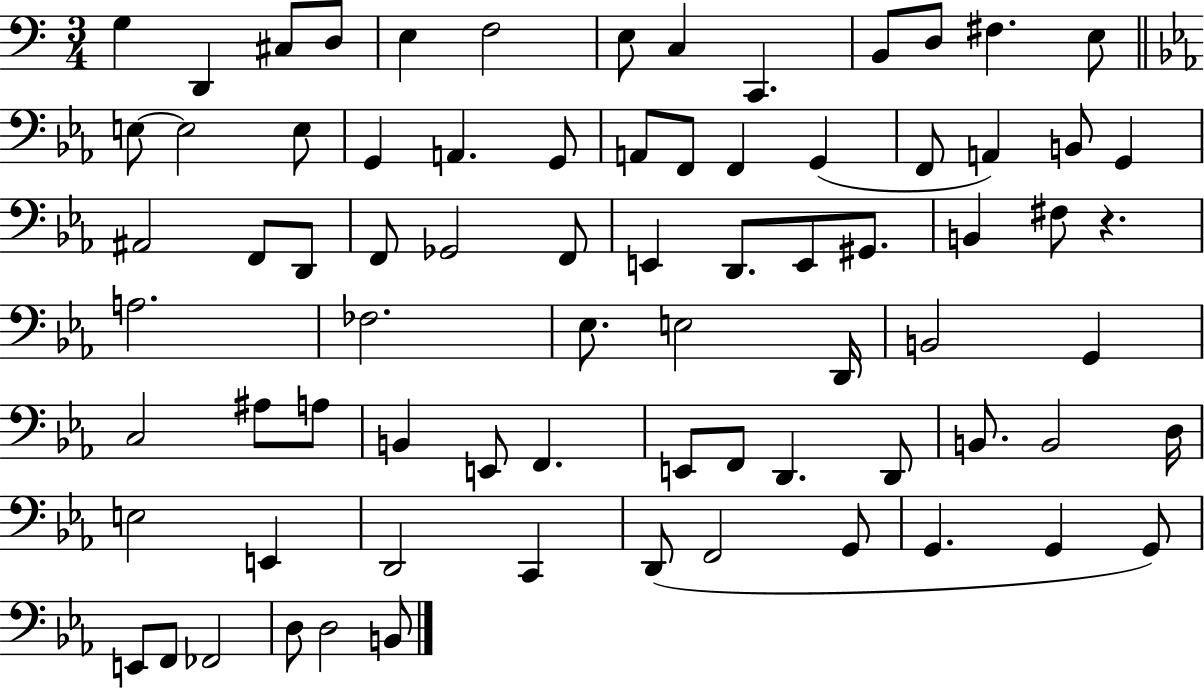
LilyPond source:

{
  \clef bass
  \numericTimeSignature
  \time 3/4
  \key c \major
  g4 d,4 cis8 d8 | e4 f2 | e8 c4 c,4. | b,8 d8 fis4. e8 | \break \bar "||" \break \key ees \major e8~ e2 e8 | g,4 a,4. g,8 | a,8 f,8 f,4 g,4( | f,8 a,4) b,8 g,4 | \break ais,2 f,8 d,8 | f,8 ges,2 f,8 | e,4 d,8. e,8 gis,8. | b,4 fis8 r4. | \break a2. | fes2. | ees8. e2 d,16 | b,2 g,4 | \break c2 ais8 a8 | b,4 e,8 f,4. | e,8 f,8 d,4. d,8 | b,8. b,2 d16 | \break e2 e,4 | d,2 c,4 | d,8( f,2 g,8 | g,4. g,4 g,8) | \break e,8 f,8 fes,2 | d8 d2 b,8 | \bar "|."
}